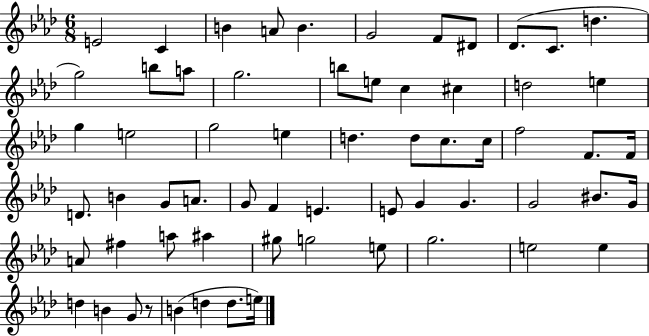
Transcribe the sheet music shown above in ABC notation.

X:1
T:
M:6/8
L:1/8
K:Ab
=E4 C2 | =B2 =A =B3 | G4 F ^D | (D3/2 C3/2 =d3 |
g4) =b =a | g6 | =b =e c2 ^c2 | =d4 =e2 |
g2 =e4 | g4 =e2 | =d3 =d c3/2 c/2 | f4 F3/2 F/2 |
=D3/2 =B2 G =A3/2 | G F2 =E3 | =E G2 G3 | G4 ^B3/2 G/2 |
=A ^f2 =a ^a2 | ^g =g4 =e | g6 | =e4 =e2 |
=d2 =B2 G z | (=B2 =d2 =d3/2 =e/2) |]